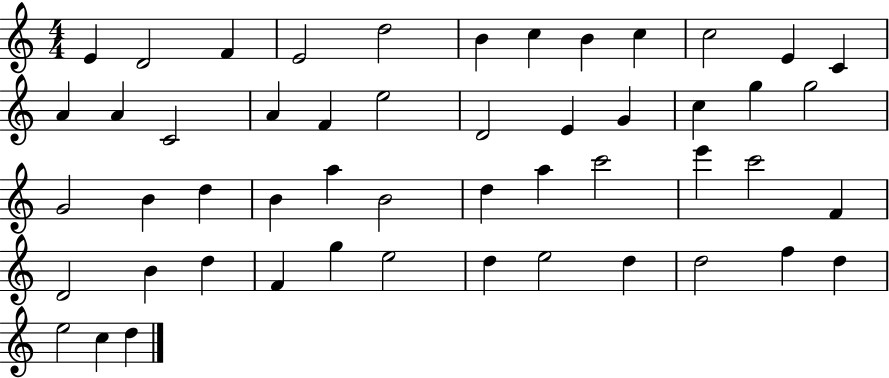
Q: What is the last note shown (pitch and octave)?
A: D5